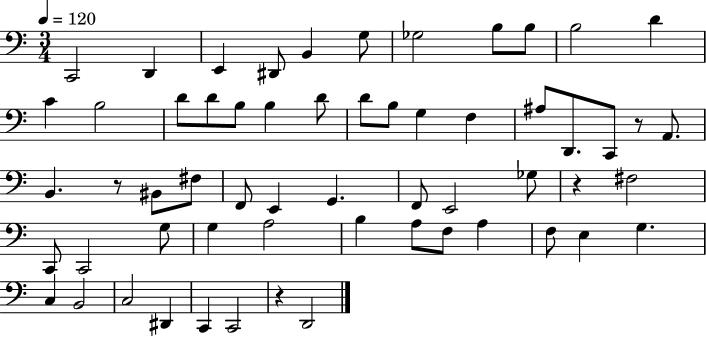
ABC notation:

X:1
T:
M:3/4
L:1/8
Q:1/4=120
K:C clef=bass
C,,4 D,,2 | E,,2 ^D,, B,,2 G, | _G,4 B, B, | B,4 D2 |
C2 B,4 | D D B, B,2 D | D B, G,2 F,2 | ^A, D,,3/2 C,, z =A,,3/2 |
B,,3 z ^B,, ^F, | F,, E,,2 G,,3 | F,, E,,4 _G, | z2 ^F,4 |
C,, C,,4 G, | G,2 A,4 | B,2 A, F, A,2 | F, E,2 G,3 |
C,2 B,,4 | C,4 ^D,,2 | C,,2 C,,4 | z2 D,,4 |]